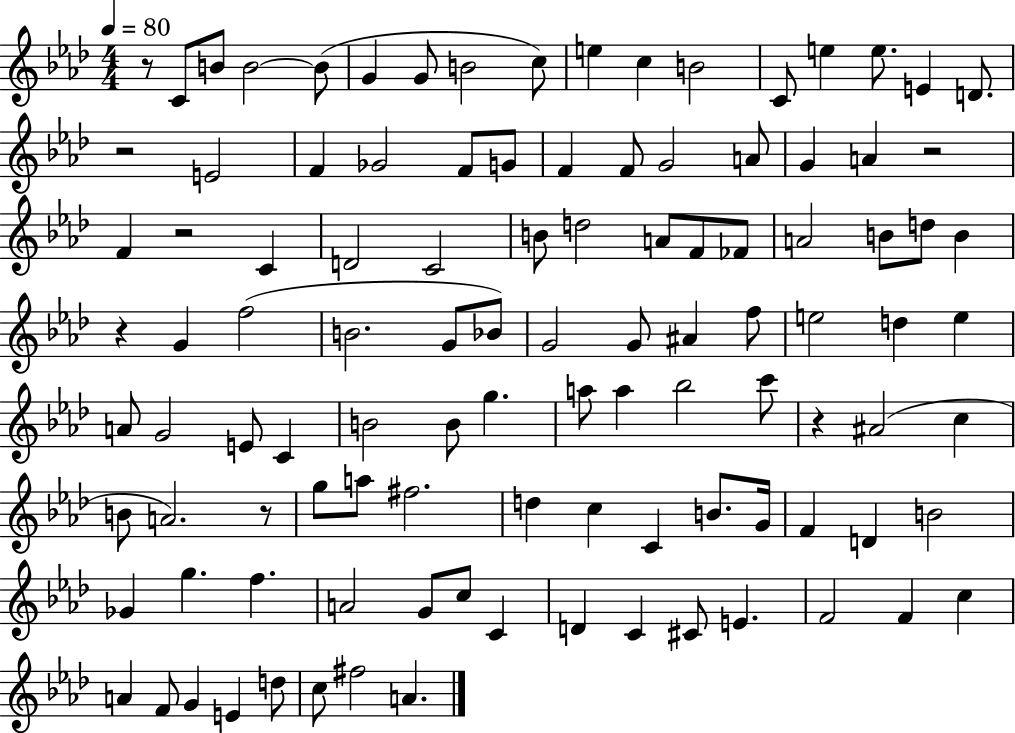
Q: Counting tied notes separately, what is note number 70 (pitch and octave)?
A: F#5